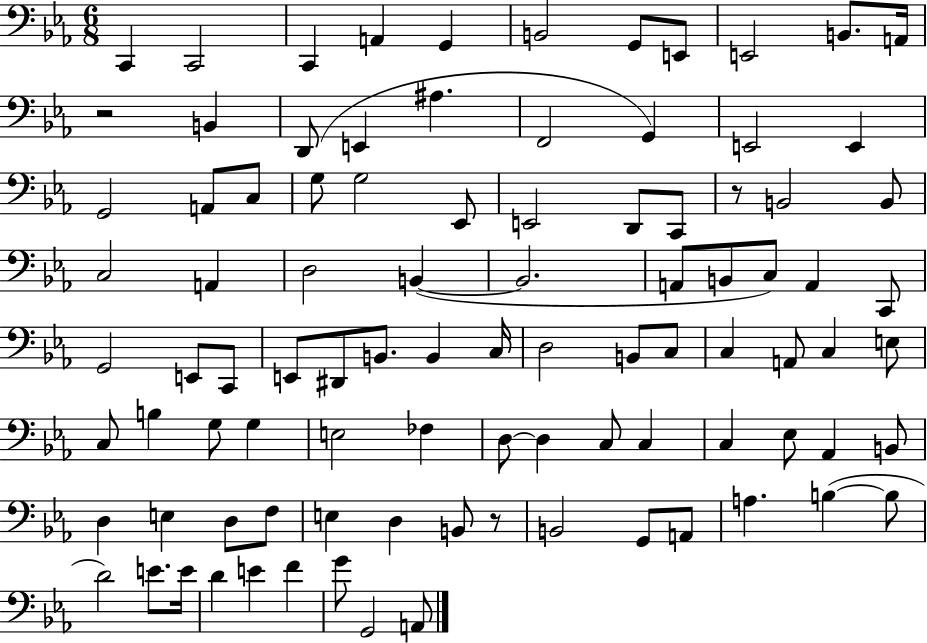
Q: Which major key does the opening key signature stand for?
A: Eb major